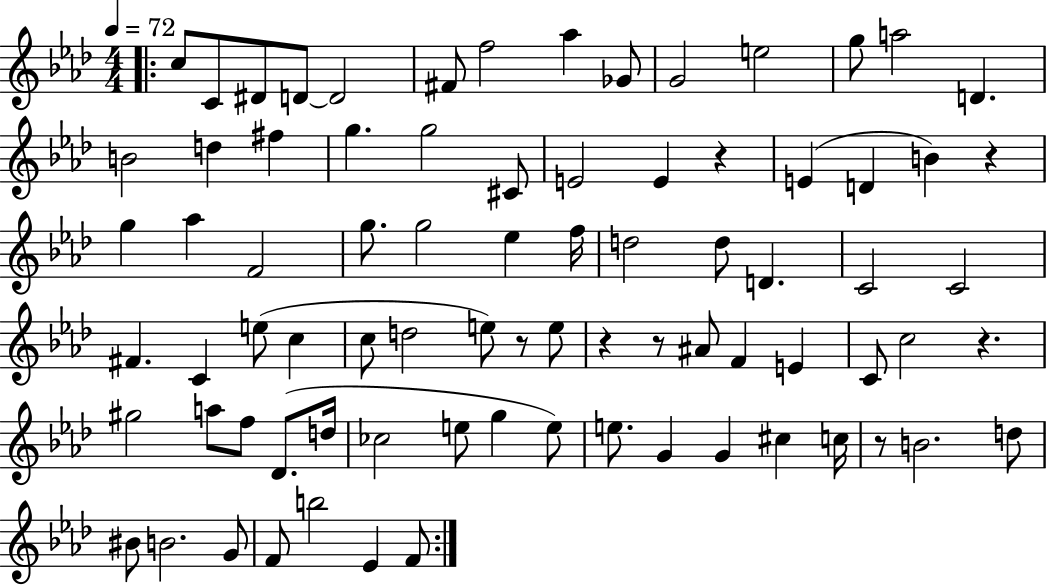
C5/e C4/e D#4/e D4/e D4/h F#4/e F5/h Ab5/q Gb4/e G4/h E5/h G5/e A5/h D4/q. B4/h D5/q F#5/q G5/q. G5/h C#4/e E4/h E4/q R/q E4/q D4/q B4/q R/q G5/q Ab5/q F4/h G5/e. G5/h Eb5/q F5/s D5/h D5/e D4/q. C4/h C4/h F#4/q. C4/q E5/e C5/q C5/e D5/h E5/e R/e E5/e R/q R/e A#4/e F4/q E4/q C4/e C5/h R/q. G#5/h A5/e F5/e Db4/e. D5/s Cb5/h E5/e G5/q E5/e E5/e. G4/q G4/q C#5/q C5/s R/e B4/h. D5/e B#4/e B4/h. G4/e F4/e B5/h Eb4/q F4/e